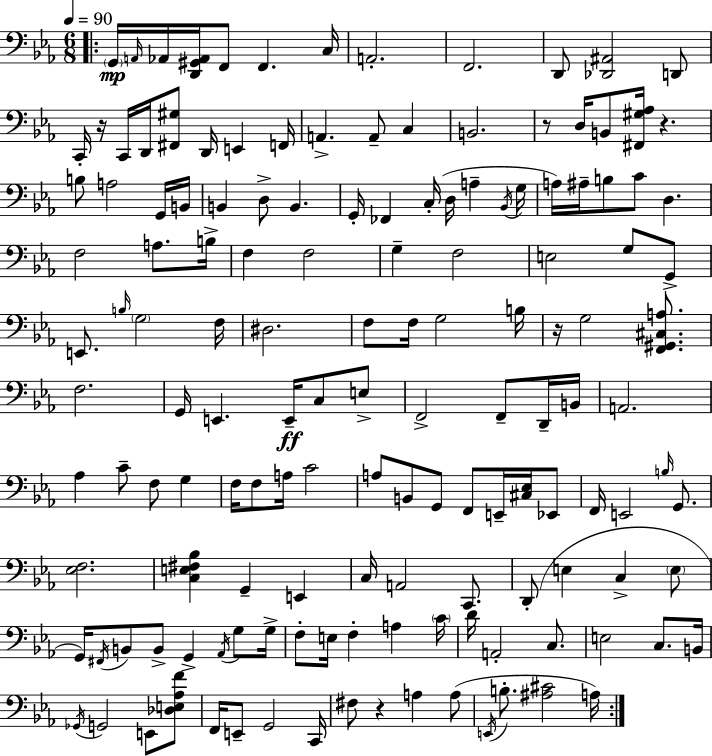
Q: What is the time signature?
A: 6/8